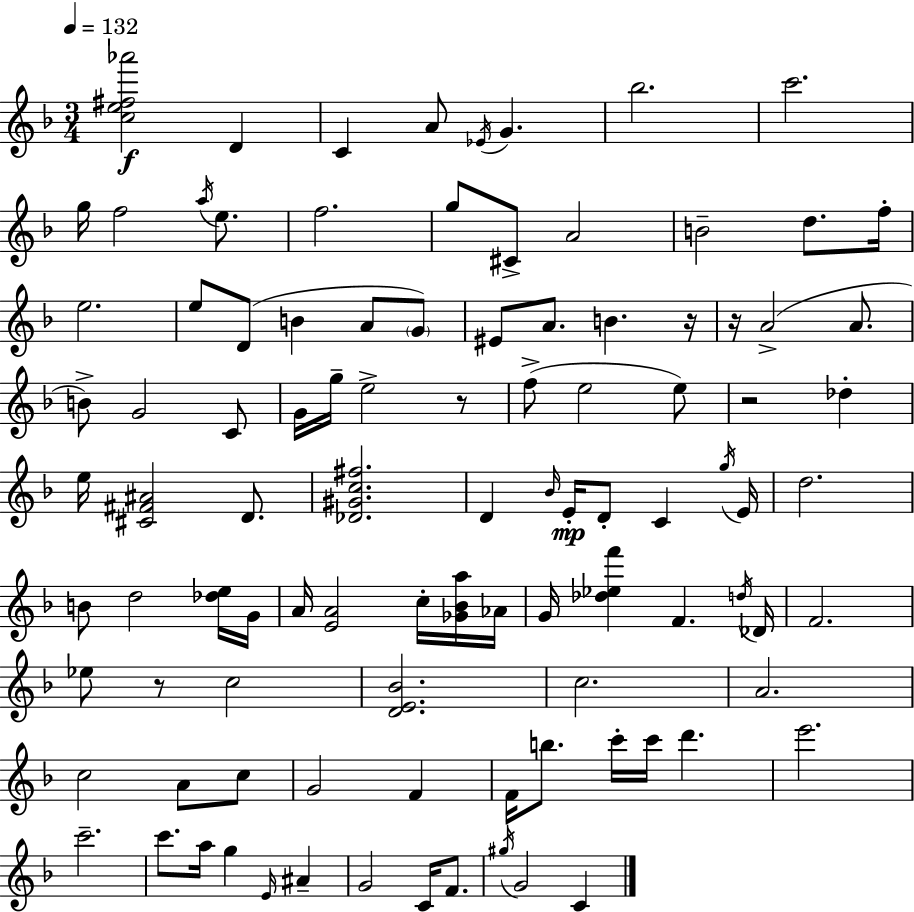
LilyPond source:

{
  \clef treble
  \numericTimeSignature
  \time 3/4
  \key f \major
  \tempo 4 = 132
  <c'' e'' fis'' aes'''>2\f d'4 | c'4 a'8 \acciaccatura { ees'16 } g'4. | bes''2. | c'''2. | \break g''16 f''2 \acciaccatura { a''16 } e''8. | f''2. | g''8 cis'8-> a'2 | b'2-- d''8. f''16-. | \break e''2. | e''8 d'8( b'4 a'8 \parenthesize g'8) | eis'8 a'8. b'4. r16 | r16 a'2->( a'8. | \break b'8->) g'2 c'8 | g'16 g''16-- e''2-> r8 | f''8->( e''2 e''8) | r2 des''4-. | \break e''16 <cis' fis' ais'>2 d'8. | <des' gis' c'' fis''>2. | d'4 \grace { bes'16 } e'16-.\mp d'8-. c'4 \acciaccatura { g''16 } e'16 | d''2. | \break b'8 d''2 <des'' e''>16 g'16 | a'16 <e' a'>2 c''16-. <ges' bes' a''>16 aes'16 | g'16 <des'' ees'' f'''>4 f'4. \acciaccatura { d''16 } des'16 | f'2. | \break ees''8 r8 c''2 | <d' e' bes'>2. | c''2. | a'2. | \break c''2 a'8 c''8 | g'2 f'4 | f'16 b''8. c'''16-. c'''16 d'''4. | e'''2. | \break c'''2.-- | c'''8. a''16 g''4 \grace { e'16 } ais'4-- | g'2 c'16 f'8. | \acciaccatura { gis''16 } g'2 c'4 | \break \bar "|."
}